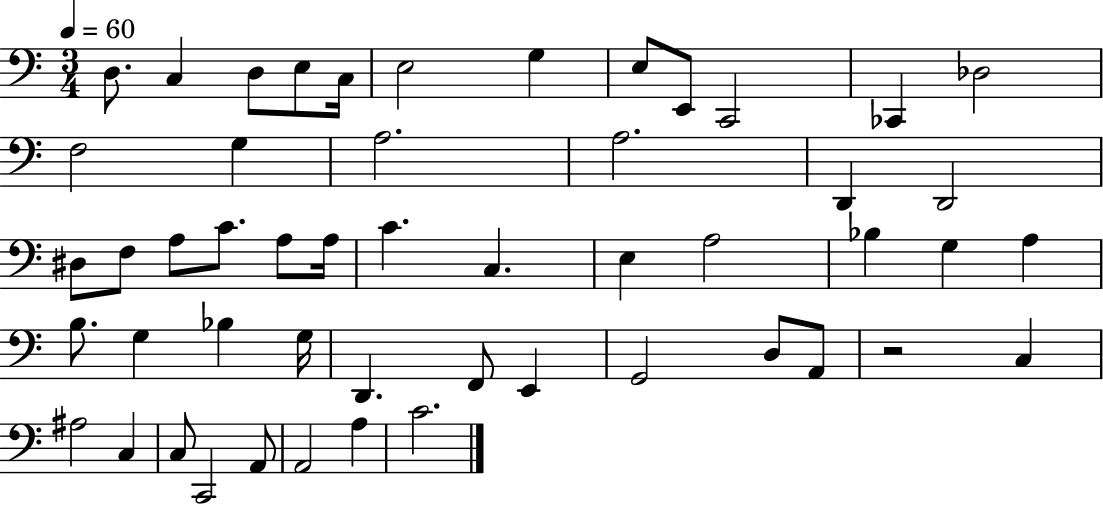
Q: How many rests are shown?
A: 1